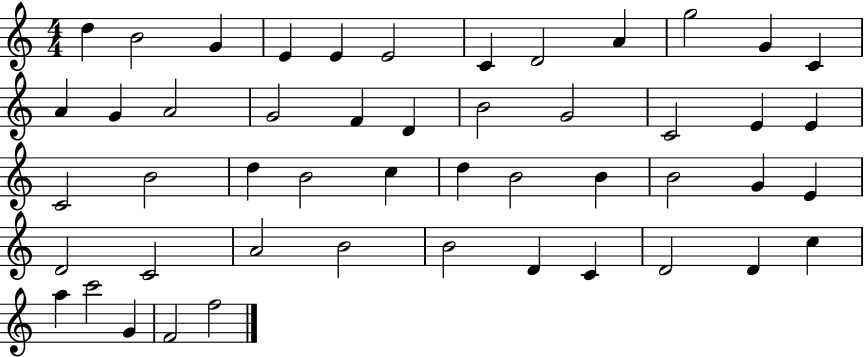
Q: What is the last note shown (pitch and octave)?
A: F5